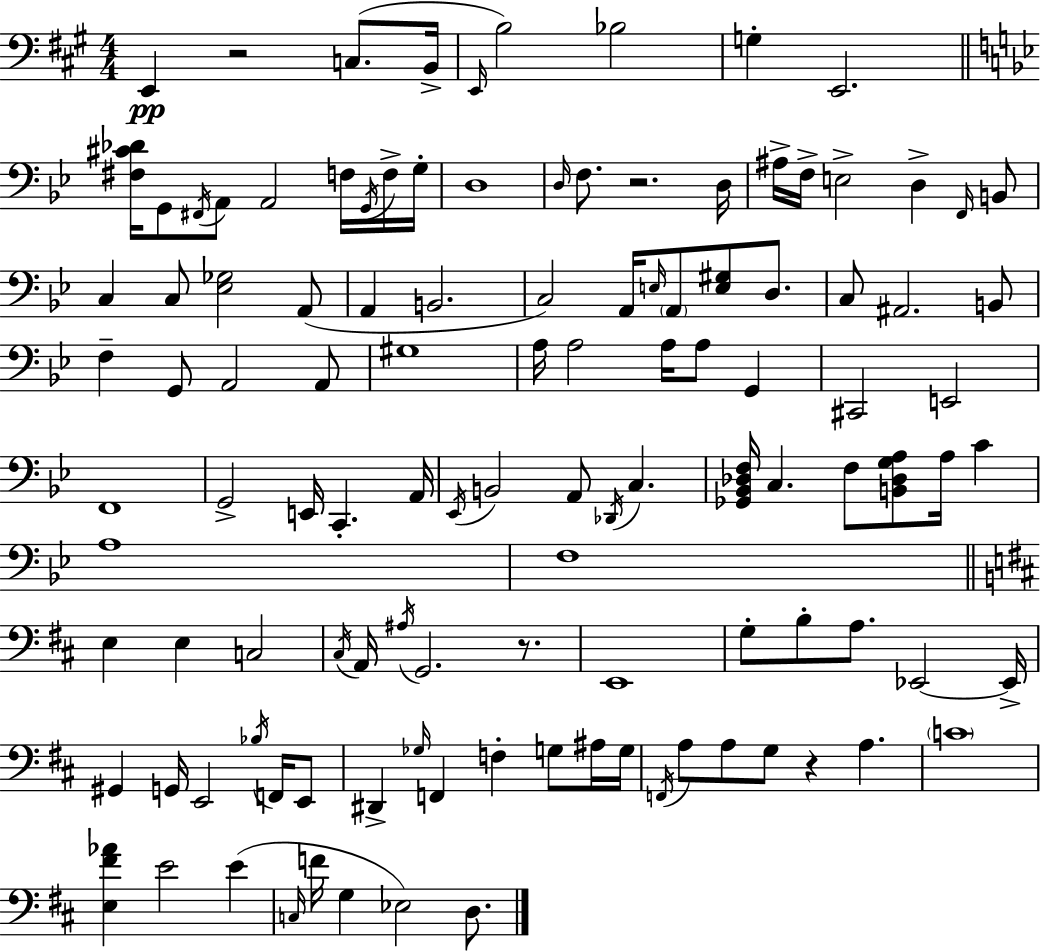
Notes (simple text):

E2/q R/h C3/e. B2/s {E2/s} B3/h Bb3/h G3/q E2/h. [F#3,C#4,Db4]/s G2/e {F#2/s} A2/e A2/h F3/s {G2/s} F3/s G3/s D3/w {D3/s} F3/e. R/h. D3/s A#3/s F3/s E3/h D3/q {F2/s} B2/e C3/q C3/e [Eb3,Gb3]/h A2/e A2/q B2/h. C3/h A2/s {E3/s} A2/e [E3,G#3]/e D3/e. C3/e A#2/h. B2/e F3/q G2/e A2/h A2/e G#3/w A3/s A3/h A3/s A3/e G2/q C#2/h E2/h F2/w G2/h E2/s C2/q. A2/s {Eb2/s} B2/h A2/e {Db2/s} C3/q. [Gb2,Bb2,Db3,F3]/s C3/q. F3/e [B2,Db3,G3,A3]/e A3/s C4/q A3/w F3/w E3/q E3/q C3/h {C#3/s} A2/s {A#3/s} G2/h. R/e. E2/w G3/e B3/e A3/e. Eb2/h Eb2/s G#2/q G2/s E2/h {Bb3/s} F2/s E2/e D#2/q {Gb3/s} F2/q F3/q G3/e A#3/s G3/s {F2/s} A3/e A3/e G3/e R/q A3/q. C4/w [E3,F#4,Ab4]/q E4/h E4/q {C3/s} F4/s G3/q Eb3/h D3/e.